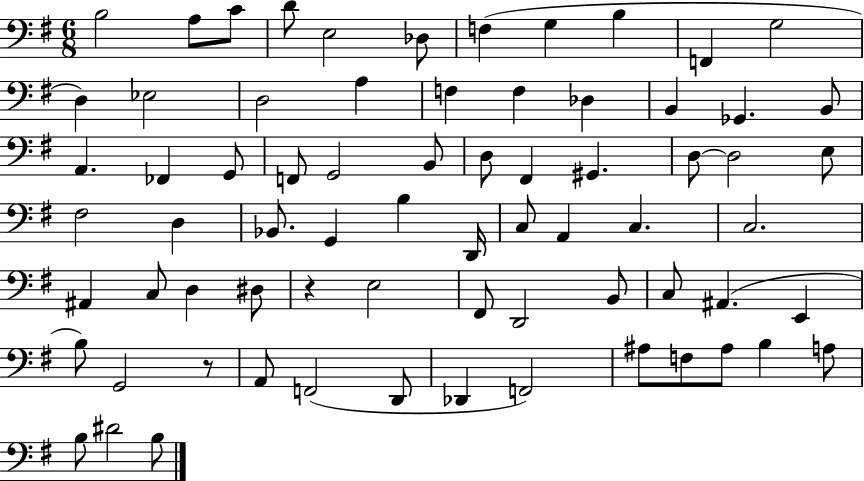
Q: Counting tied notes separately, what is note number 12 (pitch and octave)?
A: D3